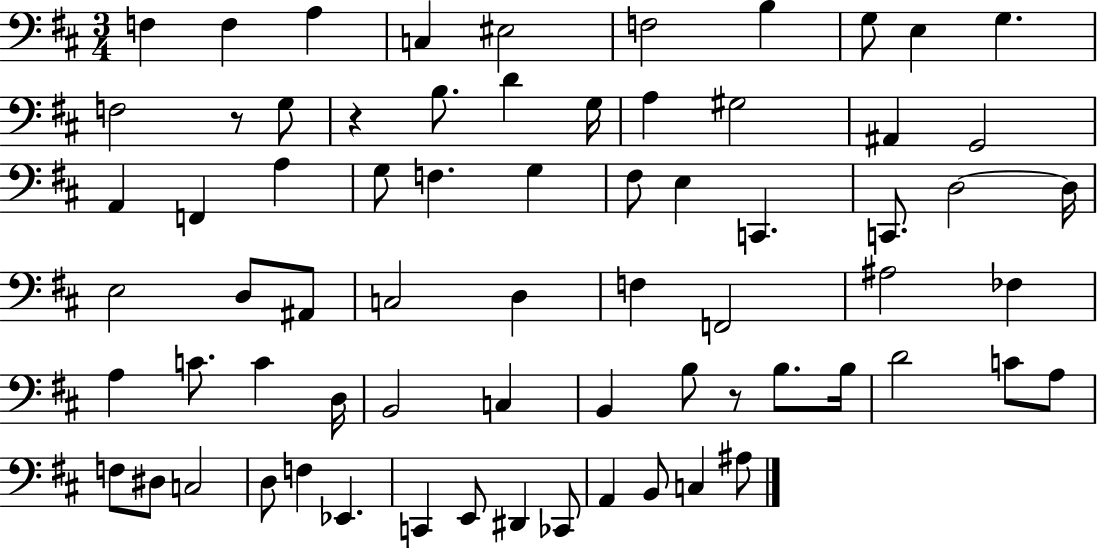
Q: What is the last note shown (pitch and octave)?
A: A#3